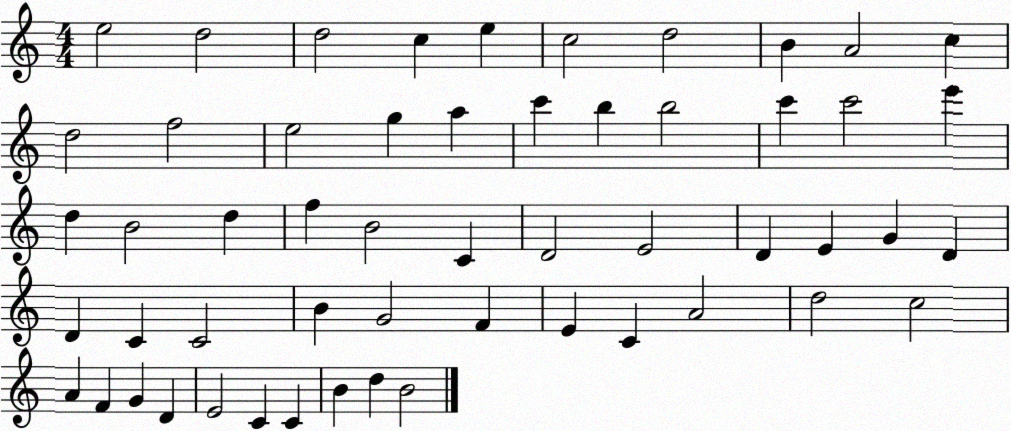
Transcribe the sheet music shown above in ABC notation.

X:1
T:
M:4/4
L:1/8
K:C
e4 d4 | d4 c2 e2 | c4 d4 | B2 A4 c2 |
d4 f4 | e4 g2 a2 | c'2 b2 b4 | c'2 c'4 e'2 |
d2 B4 d2 | f2 B4 C2 | D4 E4 | D2 E2 G2 D2 |
D2 C2 C4 | B2 G4 F2 | E2 C2 A4 | d4 c4 |
A2 F2 G2 D2 | E4 C2 C2 | B2 d2 B4 |]